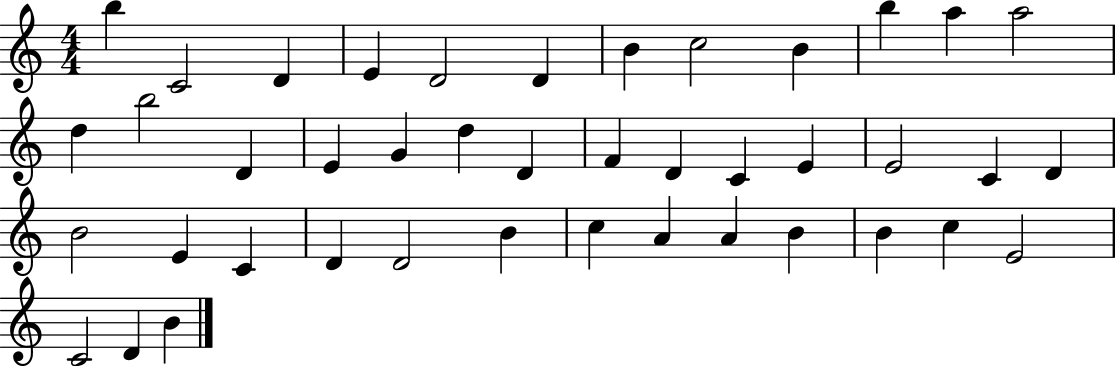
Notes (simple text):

B5/q C4/h D4/q E4/q D4/h D4/q B4/q C5/h B4/q B5/q A5/q A5/h D5/q B5/h D4/q E4/q G4/q D5/q D4/q F4/q D4/q C4/q E4/q E4/h C4/q D4/q B4/h E4/q C4/q D4/q D4/h B4/q C5/q A4/q A4/q B4/q B4/q C5/q E4/h C4/h D4/q B4/q